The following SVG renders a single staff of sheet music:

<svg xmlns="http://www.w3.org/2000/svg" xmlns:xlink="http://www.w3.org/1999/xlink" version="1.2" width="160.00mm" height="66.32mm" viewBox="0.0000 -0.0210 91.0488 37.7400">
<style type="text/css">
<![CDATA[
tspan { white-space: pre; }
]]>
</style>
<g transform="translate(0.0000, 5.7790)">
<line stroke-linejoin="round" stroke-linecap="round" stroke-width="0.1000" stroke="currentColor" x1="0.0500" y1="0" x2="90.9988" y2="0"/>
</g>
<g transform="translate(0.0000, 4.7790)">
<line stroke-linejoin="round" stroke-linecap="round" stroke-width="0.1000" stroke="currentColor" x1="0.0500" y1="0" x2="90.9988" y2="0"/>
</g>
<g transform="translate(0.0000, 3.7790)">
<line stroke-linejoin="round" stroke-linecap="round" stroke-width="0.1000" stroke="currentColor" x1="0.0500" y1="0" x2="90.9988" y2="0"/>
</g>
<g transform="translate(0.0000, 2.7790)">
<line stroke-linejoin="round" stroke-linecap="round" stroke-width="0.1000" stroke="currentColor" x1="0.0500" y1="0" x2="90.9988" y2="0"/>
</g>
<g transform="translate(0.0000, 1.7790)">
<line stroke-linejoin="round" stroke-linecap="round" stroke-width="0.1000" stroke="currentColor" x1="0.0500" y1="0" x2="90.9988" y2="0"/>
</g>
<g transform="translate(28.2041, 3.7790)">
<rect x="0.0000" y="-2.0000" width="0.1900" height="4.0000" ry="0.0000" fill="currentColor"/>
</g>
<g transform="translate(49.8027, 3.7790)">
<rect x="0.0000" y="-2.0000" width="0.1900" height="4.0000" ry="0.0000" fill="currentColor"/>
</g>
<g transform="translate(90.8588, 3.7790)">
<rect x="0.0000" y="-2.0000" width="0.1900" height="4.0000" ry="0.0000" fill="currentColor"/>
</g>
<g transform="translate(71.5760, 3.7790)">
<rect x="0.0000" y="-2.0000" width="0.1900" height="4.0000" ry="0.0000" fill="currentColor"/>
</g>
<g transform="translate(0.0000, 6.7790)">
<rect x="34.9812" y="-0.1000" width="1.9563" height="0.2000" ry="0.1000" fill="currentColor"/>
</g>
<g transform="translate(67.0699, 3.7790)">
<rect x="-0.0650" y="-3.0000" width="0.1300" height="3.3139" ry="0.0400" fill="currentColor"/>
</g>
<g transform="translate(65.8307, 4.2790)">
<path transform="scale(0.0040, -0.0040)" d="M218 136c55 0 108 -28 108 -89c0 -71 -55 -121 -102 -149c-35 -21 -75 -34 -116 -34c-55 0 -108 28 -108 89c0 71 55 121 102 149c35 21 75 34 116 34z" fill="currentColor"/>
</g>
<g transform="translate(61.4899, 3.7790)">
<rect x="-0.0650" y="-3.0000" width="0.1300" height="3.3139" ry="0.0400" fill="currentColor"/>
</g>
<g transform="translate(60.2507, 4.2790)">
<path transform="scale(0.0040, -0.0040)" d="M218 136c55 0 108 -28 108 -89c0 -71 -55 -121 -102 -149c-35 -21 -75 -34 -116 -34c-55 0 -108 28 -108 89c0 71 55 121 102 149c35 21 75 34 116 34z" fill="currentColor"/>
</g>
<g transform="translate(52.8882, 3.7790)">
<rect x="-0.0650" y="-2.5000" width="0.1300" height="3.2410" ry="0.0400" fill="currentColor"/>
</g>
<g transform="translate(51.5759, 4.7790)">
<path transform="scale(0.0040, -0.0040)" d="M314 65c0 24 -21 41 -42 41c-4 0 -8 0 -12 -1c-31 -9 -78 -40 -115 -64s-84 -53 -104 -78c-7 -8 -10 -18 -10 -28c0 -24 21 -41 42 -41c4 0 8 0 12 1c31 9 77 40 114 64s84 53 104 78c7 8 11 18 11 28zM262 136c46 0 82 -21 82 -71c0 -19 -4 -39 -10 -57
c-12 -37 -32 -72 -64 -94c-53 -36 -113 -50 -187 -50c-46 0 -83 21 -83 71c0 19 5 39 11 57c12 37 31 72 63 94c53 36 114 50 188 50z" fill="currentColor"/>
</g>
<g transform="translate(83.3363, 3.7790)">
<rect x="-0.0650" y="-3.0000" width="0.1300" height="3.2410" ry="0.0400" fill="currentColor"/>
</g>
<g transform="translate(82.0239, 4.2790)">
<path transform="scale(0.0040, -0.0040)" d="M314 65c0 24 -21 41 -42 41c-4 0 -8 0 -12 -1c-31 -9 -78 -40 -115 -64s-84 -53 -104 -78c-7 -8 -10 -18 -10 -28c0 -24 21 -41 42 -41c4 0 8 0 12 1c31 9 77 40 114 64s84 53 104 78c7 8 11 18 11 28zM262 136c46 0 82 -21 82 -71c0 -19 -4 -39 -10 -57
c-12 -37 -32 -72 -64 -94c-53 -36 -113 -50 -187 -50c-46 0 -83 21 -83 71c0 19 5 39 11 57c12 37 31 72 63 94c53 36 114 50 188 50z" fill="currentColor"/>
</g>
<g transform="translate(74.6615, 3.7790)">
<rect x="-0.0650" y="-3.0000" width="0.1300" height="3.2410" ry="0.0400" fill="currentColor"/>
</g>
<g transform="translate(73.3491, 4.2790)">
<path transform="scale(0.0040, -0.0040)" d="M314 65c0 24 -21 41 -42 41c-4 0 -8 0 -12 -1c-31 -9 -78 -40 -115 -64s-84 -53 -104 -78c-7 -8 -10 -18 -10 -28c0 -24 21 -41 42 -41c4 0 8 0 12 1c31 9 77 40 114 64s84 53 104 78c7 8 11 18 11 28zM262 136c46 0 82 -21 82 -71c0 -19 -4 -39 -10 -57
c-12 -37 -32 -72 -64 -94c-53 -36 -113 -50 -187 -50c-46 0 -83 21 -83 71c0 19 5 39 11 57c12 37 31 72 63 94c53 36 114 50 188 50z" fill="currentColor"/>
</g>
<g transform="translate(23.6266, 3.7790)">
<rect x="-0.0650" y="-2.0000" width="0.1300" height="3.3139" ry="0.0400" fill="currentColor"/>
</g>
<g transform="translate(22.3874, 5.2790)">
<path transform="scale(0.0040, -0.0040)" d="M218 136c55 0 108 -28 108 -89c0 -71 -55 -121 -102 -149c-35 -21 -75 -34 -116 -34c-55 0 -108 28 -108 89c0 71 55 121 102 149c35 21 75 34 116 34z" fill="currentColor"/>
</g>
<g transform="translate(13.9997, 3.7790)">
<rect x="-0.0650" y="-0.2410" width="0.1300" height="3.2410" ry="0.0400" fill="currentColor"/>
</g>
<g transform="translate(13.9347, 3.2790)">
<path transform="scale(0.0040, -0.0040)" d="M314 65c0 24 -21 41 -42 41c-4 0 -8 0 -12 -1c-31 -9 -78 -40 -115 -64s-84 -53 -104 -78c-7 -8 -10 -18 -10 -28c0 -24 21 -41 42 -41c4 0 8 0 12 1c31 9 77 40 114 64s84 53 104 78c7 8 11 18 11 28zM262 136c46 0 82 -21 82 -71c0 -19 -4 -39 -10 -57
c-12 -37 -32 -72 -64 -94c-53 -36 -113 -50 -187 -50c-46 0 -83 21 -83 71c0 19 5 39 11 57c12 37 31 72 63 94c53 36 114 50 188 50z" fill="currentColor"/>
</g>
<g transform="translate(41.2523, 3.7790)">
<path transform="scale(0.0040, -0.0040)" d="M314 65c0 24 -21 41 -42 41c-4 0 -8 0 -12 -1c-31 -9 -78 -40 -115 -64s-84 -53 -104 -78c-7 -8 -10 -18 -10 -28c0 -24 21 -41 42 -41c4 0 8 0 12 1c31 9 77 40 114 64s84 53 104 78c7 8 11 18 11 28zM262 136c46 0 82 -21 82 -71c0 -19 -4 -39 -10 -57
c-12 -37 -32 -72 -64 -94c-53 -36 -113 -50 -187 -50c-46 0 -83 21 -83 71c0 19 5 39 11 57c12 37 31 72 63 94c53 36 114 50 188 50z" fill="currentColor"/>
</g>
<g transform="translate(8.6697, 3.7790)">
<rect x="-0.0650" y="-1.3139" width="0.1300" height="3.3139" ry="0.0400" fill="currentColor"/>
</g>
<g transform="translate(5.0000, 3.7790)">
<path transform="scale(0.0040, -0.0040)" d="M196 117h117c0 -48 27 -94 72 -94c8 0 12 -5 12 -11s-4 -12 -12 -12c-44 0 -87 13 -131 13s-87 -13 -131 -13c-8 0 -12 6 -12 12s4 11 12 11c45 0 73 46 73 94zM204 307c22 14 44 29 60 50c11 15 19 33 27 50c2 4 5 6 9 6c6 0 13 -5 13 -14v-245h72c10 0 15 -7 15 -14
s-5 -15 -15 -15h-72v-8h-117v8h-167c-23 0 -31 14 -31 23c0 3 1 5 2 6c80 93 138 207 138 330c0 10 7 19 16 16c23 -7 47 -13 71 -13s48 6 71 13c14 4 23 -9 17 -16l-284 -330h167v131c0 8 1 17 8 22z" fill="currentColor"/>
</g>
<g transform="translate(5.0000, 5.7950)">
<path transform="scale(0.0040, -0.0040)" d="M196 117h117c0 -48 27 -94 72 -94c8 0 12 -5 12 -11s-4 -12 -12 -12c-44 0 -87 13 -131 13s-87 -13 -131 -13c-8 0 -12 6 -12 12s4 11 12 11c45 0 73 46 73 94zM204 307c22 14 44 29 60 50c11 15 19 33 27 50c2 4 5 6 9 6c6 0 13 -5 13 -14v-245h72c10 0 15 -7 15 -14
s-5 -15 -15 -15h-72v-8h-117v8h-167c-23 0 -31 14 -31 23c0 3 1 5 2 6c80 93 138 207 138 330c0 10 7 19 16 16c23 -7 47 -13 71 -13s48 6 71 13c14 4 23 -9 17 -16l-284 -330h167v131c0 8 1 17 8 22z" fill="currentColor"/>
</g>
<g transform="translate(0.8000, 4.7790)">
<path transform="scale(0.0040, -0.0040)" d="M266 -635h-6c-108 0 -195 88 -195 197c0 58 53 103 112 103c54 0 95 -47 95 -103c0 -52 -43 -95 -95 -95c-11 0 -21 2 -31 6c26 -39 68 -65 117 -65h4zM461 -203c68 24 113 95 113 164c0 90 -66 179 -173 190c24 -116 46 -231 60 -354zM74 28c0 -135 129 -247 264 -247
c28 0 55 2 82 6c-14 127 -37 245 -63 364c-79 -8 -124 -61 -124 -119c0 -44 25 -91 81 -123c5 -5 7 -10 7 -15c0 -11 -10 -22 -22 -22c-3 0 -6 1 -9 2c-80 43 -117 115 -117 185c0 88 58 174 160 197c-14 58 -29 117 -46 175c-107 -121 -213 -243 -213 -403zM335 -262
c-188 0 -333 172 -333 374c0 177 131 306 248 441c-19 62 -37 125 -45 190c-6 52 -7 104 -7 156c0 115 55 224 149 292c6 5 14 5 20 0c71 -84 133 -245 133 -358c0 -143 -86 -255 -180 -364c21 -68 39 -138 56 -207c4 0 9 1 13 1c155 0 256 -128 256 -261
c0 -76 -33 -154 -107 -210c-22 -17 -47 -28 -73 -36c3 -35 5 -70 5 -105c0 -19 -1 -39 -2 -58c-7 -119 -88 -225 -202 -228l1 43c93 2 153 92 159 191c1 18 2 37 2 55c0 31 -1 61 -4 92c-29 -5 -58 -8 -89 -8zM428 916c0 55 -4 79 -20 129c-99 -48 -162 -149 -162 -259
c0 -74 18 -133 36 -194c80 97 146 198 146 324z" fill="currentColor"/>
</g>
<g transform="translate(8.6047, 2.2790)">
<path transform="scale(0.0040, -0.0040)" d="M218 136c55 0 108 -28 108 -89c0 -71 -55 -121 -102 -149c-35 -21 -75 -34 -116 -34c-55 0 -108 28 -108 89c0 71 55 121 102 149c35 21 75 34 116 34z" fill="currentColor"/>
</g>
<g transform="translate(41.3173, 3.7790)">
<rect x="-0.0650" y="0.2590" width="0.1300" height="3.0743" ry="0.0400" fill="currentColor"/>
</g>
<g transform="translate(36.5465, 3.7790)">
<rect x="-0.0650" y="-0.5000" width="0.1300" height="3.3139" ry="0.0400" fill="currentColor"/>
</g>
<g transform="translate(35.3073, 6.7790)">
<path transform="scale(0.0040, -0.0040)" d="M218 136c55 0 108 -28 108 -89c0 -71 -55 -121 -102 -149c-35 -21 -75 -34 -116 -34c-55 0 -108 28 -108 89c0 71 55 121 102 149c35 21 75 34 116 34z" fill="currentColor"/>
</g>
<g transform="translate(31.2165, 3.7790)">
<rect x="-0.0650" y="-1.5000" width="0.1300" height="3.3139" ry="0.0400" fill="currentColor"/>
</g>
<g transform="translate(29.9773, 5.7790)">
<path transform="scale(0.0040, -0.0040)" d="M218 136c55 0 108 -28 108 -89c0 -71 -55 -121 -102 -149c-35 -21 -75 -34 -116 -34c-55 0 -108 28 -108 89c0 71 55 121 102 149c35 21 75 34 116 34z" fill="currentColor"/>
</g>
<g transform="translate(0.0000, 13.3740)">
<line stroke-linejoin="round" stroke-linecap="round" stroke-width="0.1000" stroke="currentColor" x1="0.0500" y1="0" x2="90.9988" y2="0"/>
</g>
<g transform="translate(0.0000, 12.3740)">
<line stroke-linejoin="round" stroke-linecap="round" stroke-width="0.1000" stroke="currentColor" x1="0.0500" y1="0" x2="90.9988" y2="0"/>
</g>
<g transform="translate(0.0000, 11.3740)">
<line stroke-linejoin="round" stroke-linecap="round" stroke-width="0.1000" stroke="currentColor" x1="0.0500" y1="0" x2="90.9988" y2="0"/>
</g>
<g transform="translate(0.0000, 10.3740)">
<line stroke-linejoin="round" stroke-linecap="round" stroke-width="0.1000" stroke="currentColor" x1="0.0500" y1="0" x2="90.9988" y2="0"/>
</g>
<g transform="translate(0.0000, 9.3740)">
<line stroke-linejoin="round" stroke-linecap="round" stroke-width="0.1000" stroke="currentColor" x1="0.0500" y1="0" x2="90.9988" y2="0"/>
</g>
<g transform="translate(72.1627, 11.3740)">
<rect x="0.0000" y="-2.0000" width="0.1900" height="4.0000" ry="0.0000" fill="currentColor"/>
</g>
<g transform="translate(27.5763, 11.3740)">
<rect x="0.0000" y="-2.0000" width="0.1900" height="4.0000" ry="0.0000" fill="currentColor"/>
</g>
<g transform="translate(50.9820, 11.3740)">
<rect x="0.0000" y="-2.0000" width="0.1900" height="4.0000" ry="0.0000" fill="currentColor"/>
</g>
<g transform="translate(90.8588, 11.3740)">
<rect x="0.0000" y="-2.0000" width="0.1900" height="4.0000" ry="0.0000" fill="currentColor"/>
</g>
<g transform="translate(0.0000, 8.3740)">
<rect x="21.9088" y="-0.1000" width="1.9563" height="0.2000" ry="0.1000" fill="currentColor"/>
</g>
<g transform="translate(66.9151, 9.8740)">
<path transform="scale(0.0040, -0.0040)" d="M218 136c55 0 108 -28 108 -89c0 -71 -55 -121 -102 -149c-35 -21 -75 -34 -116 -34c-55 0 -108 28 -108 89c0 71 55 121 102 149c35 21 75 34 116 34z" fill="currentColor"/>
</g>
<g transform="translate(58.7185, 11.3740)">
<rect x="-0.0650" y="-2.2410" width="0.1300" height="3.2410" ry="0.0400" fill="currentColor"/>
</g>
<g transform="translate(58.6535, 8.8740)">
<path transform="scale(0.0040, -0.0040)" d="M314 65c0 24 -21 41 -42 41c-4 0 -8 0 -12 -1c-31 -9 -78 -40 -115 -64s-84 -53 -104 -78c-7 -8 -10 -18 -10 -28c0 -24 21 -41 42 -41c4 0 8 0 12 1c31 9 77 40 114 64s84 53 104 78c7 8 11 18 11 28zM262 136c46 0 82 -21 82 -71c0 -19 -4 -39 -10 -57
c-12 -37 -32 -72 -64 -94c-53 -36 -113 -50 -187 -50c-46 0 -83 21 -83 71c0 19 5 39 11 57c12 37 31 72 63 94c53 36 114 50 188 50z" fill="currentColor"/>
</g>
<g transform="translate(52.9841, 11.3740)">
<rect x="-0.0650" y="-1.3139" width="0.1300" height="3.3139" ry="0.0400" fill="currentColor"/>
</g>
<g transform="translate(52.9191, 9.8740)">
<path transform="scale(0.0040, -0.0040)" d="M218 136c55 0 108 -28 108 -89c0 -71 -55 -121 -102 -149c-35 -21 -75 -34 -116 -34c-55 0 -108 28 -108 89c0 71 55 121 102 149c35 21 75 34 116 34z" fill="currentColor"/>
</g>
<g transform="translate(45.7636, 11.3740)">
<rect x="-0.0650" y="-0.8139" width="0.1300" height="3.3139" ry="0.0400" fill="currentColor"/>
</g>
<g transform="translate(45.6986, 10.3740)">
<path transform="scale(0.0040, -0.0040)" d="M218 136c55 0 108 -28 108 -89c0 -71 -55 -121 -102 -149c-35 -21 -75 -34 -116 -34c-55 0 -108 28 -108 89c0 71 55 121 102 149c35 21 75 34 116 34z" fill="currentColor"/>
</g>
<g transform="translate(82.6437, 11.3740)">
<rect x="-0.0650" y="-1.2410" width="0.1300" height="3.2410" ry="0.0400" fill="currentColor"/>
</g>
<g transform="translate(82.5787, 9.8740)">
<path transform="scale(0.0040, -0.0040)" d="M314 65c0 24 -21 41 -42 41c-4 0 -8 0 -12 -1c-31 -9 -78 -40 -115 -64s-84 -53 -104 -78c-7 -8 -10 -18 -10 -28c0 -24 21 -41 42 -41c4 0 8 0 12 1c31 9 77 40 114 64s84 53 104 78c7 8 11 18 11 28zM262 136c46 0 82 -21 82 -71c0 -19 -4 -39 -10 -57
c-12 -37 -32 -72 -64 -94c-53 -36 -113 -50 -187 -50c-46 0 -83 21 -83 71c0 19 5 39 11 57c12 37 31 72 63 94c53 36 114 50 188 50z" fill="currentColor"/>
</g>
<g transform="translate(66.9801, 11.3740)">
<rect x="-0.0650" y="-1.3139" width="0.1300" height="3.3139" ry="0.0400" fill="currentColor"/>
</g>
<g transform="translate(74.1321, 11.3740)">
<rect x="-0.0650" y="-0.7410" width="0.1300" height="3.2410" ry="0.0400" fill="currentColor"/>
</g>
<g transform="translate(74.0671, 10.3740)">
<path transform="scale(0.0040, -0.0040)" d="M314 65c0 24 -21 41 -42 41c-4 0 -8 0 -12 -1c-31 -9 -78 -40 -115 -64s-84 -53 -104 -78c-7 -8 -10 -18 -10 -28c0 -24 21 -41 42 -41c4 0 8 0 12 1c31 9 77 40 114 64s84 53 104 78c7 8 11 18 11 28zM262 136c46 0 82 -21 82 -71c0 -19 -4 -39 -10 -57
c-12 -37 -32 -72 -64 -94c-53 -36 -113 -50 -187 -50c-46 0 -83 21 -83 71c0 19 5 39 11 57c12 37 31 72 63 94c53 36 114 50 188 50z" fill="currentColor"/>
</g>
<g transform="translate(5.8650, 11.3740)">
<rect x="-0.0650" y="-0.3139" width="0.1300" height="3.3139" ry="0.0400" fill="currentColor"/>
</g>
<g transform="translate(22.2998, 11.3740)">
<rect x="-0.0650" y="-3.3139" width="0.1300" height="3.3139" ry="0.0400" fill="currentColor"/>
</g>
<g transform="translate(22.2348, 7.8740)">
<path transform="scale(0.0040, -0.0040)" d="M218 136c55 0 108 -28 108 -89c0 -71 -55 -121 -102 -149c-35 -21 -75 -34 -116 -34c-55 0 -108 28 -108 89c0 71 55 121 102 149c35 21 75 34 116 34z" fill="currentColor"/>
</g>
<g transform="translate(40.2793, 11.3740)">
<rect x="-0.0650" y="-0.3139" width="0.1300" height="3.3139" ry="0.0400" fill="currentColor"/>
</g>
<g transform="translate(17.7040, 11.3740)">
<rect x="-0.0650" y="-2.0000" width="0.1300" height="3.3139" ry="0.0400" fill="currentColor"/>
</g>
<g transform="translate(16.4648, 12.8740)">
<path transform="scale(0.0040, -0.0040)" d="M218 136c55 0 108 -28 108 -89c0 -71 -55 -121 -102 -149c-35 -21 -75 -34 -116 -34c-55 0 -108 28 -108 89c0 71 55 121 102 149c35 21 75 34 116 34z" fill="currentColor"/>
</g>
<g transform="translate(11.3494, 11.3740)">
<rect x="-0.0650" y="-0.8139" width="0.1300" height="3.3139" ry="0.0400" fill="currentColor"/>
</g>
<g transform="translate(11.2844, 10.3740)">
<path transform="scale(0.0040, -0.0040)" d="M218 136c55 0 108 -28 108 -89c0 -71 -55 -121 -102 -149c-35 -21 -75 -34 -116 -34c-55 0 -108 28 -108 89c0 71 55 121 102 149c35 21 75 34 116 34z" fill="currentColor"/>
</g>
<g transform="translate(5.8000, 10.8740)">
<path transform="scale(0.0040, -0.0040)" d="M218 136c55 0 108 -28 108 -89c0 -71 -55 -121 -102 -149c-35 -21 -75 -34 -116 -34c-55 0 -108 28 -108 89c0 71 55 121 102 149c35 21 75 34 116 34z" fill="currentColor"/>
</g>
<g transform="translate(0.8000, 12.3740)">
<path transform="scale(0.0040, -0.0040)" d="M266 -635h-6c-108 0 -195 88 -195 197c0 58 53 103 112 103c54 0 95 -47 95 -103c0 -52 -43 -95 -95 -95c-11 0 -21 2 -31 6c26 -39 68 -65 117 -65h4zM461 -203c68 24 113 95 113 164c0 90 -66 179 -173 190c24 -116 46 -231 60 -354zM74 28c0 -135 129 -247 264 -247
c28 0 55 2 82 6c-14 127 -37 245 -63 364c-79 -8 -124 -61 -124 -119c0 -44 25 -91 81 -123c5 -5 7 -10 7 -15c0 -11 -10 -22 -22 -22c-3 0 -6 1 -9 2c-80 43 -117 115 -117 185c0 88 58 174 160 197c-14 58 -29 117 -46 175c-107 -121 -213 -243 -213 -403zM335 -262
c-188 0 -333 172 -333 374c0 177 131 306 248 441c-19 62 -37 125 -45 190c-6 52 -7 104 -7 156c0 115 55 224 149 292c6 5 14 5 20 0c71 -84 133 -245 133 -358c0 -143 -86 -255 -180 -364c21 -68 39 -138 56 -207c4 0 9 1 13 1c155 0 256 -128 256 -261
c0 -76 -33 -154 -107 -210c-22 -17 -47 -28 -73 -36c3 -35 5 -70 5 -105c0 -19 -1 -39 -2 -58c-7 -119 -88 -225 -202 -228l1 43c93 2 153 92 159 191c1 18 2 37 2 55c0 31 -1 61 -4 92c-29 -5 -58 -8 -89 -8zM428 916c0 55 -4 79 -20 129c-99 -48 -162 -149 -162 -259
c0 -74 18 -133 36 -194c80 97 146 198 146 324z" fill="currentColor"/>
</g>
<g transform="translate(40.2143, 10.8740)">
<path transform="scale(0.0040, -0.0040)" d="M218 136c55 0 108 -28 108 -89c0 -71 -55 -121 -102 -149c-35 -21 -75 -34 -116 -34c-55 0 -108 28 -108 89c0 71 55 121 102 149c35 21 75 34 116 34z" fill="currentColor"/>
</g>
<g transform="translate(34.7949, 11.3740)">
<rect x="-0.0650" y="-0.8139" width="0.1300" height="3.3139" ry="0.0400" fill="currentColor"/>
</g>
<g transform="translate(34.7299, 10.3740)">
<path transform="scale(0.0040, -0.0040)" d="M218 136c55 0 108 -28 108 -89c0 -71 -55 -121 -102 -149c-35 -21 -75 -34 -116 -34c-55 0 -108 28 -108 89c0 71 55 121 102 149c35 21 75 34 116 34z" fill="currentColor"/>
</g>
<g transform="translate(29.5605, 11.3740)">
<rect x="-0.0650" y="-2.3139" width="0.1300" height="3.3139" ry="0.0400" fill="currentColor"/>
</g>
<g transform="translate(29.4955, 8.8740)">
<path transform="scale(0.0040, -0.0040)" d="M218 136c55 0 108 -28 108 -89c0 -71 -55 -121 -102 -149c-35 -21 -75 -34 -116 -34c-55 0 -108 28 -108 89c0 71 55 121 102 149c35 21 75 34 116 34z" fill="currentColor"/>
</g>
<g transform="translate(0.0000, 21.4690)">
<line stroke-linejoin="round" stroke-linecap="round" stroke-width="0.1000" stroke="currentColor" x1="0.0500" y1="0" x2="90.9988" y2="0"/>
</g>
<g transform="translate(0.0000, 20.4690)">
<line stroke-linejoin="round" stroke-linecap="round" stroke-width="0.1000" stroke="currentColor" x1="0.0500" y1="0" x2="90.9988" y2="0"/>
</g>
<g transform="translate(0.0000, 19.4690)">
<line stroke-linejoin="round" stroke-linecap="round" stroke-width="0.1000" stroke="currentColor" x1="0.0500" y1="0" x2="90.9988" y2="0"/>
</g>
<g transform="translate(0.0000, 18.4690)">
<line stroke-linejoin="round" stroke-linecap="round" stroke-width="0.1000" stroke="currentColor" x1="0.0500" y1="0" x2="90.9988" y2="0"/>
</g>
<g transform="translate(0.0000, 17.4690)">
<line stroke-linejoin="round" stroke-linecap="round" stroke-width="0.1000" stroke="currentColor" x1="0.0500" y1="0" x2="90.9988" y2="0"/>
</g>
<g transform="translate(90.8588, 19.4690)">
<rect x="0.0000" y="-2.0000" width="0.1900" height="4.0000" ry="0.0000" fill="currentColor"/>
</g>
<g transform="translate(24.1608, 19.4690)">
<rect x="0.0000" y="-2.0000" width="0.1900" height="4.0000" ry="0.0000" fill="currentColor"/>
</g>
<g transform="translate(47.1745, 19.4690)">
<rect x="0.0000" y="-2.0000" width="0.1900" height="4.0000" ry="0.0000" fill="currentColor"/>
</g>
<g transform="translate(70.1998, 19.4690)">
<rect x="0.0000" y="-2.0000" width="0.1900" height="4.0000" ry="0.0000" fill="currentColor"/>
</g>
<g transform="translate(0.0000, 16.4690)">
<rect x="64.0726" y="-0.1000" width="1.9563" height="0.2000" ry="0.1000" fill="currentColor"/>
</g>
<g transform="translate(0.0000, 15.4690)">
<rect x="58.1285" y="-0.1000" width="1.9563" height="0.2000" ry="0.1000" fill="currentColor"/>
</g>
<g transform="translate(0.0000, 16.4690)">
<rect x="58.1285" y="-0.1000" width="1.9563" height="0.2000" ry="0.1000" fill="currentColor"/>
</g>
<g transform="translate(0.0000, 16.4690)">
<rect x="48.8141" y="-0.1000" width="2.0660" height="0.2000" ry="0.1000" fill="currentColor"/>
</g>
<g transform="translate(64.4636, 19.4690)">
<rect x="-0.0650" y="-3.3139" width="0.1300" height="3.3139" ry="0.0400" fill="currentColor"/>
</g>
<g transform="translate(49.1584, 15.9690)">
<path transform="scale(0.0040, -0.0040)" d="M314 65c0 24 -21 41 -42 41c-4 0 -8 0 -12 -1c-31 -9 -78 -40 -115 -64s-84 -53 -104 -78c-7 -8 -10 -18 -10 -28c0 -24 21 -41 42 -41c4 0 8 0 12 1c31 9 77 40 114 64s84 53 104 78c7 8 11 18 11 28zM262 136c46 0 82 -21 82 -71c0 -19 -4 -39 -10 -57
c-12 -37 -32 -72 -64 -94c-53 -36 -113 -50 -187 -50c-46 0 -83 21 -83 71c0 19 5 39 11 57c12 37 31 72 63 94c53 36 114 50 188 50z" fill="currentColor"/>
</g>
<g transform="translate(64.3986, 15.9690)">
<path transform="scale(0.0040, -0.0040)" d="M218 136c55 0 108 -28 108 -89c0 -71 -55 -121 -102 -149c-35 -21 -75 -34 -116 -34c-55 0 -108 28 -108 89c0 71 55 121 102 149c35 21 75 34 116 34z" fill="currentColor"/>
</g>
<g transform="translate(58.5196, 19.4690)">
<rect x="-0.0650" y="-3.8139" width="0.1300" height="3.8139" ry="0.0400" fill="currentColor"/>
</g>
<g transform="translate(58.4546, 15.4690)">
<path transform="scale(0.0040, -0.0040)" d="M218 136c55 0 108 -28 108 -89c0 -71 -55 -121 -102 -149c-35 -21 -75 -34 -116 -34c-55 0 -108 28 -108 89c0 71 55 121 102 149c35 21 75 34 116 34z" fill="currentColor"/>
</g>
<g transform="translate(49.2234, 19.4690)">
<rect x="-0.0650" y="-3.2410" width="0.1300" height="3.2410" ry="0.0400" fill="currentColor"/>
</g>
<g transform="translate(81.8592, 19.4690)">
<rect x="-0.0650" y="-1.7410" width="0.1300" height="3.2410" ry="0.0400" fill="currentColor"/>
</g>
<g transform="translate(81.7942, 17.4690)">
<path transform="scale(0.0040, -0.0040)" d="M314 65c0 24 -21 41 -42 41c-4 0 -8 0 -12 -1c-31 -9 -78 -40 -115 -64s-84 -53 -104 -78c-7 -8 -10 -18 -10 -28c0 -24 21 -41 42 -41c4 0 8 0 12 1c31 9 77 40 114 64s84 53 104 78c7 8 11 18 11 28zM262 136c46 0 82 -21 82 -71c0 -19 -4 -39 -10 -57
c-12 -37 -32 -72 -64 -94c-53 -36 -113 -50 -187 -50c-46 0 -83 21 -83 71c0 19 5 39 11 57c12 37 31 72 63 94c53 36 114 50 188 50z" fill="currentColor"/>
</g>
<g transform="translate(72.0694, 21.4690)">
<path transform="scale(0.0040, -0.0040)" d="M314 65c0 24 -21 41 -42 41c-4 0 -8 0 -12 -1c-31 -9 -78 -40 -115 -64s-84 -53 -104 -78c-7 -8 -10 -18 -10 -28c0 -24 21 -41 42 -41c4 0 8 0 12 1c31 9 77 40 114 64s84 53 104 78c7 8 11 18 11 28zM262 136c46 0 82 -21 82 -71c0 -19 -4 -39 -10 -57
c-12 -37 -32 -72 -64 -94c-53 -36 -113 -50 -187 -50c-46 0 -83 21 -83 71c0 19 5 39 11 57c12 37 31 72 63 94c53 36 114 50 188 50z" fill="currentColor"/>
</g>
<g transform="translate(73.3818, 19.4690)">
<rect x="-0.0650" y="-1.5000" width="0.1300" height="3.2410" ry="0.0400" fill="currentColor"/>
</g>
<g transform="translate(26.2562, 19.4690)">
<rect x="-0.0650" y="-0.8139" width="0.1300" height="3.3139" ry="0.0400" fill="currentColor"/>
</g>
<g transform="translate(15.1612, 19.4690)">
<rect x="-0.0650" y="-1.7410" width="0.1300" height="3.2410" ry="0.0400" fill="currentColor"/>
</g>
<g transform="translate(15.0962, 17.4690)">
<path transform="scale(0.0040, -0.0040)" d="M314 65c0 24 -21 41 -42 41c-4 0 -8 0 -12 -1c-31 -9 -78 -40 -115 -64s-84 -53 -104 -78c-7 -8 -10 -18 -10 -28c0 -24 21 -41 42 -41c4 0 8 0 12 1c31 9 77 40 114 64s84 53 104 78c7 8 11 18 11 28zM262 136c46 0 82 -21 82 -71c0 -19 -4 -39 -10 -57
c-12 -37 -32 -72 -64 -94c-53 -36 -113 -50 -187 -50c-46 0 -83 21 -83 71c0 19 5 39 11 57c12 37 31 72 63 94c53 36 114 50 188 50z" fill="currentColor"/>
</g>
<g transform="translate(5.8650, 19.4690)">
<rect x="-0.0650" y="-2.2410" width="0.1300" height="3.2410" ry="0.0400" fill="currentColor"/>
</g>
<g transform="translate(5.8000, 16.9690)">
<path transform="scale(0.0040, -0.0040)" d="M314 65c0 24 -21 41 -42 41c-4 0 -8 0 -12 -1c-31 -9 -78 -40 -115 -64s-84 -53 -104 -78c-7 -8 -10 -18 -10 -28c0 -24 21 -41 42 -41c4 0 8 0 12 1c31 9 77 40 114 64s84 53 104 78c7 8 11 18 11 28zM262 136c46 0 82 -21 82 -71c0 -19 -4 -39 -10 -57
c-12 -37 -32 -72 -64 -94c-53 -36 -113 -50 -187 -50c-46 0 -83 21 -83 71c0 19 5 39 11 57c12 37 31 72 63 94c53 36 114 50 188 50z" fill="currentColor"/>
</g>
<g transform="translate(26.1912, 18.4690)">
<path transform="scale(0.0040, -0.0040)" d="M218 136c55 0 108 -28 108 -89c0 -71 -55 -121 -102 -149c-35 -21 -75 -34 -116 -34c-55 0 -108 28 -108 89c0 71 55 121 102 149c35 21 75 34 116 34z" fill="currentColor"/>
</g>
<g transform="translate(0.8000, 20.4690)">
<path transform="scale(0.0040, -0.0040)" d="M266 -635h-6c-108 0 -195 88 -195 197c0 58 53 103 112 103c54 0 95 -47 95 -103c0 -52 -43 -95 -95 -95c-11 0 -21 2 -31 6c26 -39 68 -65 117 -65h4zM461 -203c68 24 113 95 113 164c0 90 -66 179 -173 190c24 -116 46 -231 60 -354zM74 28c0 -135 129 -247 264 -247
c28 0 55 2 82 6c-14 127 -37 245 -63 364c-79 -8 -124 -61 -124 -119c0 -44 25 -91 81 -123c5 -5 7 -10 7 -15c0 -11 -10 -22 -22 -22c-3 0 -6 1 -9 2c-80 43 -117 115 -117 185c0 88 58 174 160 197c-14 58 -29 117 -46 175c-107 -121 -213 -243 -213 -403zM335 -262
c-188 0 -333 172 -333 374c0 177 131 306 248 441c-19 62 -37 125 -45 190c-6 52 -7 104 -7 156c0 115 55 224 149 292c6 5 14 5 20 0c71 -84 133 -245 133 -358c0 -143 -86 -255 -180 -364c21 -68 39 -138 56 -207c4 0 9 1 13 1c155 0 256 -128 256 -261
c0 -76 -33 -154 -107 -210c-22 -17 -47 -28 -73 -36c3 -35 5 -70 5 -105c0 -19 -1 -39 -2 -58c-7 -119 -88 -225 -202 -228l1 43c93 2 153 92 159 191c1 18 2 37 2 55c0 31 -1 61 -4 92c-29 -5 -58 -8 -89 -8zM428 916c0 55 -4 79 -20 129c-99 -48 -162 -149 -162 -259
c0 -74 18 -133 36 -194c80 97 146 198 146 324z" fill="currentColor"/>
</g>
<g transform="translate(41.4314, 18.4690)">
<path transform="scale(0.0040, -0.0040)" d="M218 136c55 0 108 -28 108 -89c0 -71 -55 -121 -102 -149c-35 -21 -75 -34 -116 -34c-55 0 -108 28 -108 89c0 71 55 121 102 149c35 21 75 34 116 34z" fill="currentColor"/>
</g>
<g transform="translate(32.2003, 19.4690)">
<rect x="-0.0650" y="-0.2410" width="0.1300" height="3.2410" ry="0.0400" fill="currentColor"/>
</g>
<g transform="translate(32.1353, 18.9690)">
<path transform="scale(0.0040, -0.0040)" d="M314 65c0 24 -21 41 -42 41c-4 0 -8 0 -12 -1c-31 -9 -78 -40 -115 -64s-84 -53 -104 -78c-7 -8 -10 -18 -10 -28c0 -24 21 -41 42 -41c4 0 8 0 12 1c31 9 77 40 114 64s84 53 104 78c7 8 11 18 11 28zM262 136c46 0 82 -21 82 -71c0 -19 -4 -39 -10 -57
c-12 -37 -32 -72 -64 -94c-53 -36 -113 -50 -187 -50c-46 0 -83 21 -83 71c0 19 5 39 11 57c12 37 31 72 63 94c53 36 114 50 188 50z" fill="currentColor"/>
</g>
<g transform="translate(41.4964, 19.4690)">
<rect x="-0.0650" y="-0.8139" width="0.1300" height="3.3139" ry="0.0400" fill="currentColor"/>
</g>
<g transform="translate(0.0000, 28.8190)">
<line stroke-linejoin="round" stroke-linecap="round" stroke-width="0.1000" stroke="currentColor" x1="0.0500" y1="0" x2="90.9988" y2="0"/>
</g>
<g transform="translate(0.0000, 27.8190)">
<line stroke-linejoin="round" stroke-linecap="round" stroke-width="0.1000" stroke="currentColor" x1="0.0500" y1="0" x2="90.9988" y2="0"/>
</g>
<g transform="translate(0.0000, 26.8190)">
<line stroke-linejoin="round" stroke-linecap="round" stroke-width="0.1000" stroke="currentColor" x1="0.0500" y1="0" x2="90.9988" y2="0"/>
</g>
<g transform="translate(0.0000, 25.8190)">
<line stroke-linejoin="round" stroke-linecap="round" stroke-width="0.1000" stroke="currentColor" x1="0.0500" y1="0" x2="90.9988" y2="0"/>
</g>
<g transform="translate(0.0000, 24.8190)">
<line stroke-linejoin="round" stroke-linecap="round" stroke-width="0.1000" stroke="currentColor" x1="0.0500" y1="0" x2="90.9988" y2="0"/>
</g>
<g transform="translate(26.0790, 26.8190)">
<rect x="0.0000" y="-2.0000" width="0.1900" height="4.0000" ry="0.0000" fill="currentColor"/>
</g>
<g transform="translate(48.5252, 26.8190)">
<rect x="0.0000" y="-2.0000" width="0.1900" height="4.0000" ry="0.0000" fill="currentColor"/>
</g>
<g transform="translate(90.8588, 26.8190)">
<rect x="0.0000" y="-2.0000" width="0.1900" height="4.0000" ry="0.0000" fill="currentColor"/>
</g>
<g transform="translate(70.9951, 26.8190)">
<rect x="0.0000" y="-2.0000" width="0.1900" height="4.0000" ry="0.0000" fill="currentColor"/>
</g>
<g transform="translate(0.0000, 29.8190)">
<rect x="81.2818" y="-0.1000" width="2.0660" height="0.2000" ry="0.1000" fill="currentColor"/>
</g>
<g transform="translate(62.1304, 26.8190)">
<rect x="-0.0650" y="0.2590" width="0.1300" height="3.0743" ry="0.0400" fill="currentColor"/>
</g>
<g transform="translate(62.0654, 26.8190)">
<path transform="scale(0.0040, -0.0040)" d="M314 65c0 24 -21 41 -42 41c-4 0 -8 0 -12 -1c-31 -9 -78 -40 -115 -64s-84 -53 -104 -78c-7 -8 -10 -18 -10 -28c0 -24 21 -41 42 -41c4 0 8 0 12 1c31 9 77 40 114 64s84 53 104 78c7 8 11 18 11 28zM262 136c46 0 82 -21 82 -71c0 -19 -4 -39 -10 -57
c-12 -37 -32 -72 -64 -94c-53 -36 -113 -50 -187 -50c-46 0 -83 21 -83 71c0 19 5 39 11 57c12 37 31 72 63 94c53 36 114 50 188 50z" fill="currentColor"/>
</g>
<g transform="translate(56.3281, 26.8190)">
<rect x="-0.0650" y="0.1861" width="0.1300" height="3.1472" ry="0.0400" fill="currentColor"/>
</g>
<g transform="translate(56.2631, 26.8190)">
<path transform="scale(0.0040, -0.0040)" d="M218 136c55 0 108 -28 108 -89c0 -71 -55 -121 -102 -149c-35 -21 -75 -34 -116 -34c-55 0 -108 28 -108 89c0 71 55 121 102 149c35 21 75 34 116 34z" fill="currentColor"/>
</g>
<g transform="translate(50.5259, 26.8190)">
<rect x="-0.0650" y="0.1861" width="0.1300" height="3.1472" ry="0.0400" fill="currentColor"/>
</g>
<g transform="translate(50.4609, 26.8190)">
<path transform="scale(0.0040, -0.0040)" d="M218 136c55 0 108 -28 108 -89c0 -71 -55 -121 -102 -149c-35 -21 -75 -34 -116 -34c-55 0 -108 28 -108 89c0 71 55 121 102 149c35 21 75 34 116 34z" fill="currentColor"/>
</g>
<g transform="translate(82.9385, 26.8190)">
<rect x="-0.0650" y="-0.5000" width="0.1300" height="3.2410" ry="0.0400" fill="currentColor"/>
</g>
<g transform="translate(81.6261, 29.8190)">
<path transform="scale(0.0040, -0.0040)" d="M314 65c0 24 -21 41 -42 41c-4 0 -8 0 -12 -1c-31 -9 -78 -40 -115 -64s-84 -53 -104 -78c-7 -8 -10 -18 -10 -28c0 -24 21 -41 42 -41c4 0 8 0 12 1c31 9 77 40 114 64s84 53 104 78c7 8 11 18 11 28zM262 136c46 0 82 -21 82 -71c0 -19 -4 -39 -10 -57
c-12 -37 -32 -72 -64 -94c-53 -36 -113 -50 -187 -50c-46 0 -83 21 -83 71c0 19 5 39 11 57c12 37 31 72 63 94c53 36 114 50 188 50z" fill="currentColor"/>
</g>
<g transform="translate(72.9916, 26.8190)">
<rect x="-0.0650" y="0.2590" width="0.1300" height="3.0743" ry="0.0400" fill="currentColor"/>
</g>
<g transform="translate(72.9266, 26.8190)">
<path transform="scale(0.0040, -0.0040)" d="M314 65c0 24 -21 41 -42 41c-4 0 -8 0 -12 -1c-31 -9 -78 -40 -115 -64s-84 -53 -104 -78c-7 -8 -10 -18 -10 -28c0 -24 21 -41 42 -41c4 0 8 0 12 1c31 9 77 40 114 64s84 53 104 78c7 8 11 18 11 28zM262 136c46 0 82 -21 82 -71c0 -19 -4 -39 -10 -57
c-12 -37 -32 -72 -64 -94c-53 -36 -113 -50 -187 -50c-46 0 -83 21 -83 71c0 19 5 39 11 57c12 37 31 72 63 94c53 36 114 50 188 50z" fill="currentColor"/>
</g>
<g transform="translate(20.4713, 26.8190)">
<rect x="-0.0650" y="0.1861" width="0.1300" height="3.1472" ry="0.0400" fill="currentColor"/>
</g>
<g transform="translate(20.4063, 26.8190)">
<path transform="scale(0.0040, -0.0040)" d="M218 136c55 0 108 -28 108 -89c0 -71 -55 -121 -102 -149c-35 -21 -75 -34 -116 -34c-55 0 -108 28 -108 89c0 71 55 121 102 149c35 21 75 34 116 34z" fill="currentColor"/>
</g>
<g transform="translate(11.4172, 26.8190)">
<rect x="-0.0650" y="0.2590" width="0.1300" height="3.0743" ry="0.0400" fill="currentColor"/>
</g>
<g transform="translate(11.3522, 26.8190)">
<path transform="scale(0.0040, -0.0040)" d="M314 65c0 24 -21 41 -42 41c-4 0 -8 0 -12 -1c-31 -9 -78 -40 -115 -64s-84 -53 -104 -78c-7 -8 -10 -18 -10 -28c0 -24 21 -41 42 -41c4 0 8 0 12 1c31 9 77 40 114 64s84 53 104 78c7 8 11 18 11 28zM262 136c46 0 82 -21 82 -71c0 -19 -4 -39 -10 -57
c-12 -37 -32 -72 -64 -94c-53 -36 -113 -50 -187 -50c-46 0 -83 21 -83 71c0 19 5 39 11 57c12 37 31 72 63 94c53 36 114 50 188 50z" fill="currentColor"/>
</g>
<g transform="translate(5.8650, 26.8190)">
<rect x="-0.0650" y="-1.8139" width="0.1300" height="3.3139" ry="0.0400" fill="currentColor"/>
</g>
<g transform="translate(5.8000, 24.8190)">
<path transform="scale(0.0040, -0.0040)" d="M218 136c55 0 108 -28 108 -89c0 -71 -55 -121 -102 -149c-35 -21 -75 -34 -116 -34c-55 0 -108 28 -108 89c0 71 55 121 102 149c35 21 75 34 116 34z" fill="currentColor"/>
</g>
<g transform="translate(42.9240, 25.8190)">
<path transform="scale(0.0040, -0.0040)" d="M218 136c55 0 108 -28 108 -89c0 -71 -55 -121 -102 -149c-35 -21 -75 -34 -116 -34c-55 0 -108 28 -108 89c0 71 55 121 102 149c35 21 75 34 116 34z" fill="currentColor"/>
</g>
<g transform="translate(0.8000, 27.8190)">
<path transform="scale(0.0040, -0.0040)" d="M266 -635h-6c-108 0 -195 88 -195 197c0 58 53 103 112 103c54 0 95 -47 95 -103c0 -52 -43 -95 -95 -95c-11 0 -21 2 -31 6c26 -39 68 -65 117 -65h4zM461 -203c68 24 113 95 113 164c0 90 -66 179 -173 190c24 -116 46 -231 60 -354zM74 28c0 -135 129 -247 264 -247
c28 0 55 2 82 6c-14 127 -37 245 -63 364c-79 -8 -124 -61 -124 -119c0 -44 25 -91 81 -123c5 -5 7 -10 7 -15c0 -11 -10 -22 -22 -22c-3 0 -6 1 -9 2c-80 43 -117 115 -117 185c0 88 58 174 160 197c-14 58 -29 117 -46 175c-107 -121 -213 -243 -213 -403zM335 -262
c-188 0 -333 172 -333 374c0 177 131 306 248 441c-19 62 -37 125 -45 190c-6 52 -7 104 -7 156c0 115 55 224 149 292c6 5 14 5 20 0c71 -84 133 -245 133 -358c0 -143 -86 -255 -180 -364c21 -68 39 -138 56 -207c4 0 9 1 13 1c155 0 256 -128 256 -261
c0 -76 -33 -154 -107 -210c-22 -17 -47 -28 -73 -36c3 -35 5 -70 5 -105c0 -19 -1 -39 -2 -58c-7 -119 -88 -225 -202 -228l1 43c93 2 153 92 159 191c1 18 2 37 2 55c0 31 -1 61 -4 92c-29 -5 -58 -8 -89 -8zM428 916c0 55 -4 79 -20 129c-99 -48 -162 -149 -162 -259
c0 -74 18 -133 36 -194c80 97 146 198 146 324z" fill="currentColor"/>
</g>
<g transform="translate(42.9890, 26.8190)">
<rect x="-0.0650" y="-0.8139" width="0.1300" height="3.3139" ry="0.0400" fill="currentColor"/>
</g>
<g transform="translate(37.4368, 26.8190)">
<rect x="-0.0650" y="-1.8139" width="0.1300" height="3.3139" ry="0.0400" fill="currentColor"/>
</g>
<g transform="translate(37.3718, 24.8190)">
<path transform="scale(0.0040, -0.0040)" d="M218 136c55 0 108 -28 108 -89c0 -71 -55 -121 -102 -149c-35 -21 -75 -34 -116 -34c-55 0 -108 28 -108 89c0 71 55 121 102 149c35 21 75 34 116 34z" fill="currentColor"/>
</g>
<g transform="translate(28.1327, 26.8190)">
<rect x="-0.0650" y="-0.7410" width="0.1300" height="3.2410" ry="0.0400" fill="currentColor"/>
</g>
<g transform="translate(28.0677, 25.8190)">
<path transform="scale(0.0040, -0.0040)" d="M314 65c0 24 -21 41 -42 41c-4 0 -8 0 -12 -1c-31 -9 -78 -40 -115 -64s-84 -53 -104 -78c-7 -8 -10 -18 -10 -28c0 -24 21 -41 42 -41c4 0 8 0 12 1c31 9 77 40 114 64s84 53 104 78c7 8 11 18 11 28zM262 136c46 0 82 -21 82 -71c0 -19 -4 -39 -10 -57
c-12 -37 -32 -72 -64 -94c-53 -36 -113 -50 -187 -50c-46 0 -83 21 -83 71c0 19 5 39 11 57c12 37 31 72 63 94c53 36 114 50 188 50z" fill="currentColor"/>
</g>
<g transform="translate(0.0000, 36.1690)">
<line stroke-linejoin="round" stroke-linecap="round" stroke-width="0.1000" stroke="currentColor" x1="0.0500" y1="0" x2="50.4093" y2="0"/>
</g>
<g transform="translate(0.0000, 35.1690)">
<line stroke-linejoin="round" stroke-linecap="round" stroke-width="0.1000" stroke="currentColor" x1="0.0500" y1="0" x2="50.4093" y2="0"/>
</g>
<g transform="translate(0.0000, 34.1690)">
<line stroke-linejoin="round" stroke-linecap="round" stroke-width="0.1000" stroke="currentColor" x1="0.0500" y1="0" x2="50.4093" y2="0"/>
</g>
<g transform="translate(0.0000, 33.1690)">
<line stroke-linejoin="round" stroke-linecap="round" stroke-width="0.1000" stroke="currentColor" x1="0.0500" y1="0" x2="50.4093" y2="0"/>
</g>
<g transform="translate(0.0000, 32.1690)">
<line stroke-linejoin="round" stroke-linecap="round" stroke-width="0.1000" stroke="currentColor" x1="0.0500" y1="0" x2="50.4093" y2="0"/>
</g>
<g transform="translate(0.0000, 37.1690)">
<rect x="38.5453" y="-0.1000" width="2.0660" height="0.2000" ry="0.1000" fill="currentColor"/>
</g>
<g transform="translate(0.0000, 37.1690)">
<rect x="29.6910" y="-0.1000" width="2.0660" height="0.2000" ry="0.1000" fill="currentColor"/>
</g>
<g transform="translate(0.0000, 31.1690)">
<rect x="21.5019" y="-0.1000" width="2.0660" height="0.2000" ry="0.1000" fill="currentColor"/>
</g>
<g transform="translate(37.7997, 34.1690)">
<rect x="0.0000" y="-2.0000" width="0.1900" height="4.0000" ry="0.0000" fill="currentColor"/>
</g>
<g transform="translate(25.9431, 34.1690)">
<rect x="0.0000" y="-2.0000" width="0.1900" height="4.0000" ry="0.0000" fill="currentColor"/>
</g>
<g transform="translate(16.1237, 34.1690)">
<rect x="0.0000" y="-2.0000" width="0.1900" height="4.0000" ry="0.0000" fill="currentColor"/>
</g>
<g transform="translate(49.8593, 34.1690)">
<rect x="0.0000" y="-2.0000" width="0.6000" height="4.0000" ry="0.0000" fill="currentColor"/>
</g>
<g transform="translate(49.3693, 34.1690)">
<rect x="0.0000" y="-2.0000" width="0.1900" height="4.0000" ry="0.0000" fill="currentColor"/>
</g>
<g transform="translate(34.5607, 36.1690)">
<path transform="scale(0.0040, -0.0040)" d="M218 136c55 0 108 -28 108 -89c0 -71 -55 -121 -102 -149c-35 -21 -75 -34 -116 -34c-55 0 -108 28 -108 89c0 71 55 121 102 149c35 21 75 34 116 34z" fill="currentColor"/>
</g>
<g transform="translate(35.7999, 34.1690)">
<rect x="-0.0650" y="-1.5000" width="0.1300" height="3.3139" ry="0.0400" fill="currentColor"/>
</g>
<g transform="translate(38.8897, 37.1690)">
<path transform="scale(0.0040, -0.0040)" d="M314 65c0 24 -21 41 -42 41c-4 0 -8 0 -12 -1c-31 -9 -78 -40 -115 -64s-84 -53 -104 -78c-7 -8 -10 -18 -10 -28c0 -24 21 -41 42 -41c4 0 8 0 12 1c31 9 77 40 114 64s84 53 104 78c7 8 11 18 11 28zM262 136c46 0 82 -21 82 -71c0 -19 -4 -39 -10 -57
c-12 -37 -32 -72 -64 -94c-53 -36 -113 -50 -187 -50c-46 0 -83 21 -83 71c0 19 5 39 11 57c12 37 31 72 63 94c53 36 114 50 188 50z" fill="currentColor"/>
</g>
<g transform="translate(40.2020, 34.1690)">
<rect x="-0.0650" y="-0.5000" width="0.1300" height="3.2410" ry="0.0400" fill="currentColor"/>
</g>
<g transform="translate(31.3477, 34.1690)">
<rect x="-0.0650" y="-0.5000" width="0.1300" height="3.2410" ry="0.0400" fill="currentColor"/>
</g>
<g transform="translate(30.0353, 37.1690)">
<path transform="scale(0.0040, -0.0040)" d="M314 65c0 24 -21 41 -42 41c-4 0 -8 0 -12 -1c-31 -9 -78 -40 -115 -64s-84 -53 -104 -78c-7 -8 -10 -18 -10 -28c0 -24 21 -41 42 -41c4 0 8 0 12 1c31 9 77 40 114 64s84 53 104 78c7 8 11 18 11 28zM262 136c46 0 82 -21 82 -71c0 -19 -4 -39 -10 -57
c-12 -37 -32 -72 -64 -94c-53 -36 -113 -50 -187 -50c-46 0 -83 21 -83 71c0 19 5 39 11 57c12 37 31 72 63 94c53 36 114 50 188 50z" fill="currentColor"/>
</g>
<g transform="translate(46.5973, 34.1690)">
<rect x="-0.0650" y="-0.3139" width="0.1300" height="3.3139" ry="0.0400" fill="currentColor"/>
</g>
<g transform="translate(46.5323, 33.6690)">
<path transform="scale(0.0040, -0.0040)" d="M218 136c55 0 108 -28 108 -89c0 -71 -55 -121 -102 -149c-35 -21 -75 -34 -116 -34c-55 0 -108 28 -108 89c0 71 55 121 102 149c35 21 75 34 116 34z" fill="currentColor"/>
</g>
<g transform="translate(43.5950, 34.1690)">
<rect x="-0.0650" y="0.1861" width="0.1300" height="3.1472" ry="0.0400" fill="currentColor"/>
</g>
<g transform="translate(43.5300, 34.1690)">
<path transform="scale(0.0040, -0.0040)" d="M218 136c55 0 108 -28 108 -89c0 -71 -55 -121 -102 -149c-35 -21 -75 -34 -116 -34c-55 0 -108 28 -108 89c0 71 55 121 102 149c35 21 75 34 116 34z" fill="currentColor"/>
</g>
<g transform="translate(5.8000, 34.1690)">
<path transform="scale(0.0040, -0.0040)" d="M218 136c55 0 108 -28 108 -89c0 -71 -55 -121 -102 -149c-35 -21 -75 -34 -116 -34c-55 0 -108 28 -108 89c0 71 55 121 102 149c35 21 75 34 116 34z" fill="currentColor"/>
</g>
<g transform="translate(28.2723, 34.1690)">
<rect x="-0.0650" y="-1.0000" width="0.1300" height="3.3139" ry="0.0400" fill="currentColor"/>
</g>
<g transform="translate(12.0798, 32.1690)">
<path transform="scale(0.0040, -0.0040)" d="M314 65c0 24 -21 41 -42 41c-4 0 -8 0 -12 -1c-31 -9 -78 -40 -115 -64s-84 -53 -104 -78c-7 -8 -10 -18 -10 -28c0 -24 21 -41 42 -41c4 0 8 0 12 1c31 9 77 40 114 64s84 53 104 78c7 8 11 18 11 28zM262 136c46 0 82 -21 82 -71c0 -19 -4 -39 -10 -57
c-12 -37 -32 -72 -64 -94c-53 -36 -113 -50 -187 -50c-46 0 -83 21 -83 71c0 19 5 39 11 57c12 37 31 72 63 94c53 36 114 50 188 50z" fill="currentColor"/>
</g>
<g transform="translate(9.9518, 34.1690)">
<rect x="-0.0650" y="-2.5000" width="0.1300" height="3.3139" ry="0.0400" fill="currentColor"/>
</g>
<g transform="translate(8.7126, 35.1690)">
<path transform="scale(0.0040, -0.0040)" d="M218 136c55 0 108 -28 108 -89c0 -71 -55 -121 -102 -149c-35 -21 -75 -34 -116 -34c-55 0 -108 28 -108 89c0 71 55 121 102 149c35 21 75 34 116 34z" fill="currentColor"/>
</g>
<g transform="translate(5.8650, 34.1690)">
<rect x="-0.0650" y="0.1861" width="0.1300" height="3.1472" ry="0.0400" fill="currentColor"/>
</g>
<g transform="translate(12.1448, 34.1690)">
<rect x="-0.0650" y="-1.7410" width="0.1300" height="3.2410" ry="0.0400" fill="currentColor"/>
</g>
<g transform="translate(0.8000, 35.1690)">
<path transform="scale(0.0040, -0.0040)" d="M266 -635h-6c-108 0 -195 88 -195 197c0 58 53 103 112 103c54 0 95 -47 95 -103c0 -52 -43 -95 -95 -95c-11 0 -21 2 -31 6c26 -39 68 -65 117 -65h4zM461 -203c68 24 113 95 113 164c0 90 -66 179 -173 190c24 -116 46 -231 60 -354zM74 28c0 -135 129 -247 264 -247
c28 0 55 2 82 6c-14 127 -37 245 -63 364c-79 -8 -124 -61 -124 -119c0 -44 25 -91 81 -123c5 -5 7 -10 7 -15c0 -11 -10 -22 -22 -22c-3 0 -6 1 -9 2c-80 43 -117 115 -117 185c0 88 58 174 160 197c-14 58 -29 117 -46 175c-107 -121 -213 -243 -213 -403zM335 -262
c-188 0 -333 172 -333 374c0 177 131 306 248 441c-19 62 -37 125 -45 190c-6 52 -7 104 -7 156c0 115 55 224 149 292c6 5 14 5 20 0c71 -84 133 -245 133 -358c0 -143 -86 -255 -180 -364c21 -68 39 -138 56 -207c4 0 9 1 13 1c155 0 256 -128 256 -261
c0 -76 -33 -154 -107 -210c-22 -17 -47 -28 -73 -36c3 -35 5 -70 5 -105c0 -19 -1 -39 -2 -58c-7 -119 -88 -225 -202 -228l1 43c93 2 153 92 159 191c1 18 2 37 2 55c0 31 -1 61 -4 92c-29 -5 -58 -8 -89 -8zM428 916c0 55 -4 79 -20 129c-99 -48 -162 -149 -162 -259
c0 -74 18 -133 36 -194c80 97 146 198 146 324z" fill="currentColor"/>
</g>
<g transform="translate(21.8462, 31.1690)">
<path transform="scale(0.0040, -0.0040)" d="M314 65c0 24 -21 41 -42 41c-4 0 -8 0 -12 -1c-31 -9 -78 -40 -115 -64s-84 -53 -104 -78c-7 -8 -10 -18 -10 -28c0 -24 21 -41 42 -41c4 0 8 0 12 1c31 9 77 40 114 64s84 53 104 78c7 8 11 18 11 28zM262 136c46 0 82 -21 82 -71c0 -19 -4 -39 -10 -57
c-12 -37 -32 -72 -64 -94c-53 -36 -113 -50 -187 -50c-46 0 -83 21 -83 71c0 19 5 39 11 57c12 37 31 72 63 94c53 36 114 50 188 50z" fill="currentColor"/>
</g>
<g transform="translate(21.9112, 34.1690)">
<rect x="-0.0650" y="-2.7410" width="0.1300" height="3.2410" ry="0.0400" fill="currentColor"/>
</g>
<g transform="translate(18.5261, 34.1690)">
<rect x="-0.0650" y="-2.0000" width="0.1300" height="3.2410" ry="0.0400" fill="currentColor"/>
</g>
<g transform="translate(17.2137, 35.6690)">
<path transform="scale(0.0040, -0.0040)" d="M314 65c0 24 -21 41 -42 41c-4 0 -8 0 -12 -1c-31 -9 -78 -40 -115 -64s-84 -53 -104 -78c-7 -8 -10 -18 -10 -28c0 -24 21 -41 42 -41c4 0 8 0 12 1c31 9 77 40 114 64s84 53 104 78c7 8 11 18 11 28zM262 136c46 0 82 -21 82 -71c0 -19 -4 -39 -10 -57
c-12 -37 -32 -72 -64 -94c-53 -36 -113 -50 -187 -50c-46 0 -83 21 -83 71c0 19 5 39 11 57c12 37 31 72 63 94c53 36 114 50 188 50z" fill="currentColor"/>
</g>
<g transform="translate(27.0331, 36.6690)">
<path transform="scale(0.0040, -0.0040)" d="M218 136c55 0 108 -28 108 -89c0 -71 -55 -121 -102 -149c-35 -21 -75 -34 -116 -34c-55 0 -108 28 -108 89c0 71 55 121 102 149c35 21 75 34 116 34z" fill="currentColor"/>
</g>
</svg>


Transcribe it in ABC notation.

X:1
T:
M:4/4
L:1/8
K:C
e2 c4 F2 | E2 C2 B4 | G4 A2 A2 | A4 A4 |
c2 d2 F2 b2 | g2 d2 c2 d2 | e2 g4 e2 | d4 e4 |
g4 f4 | d2 c4 d2 | b4 c'2 b2 | E4 f4 |
f2 B4 B2 | d4 f2 d2 | B2 B2 B4 | B4 C4 |
B2 G2 f4 | F4 a4 | D2 C4 E2 | C4 B2 c2 |]